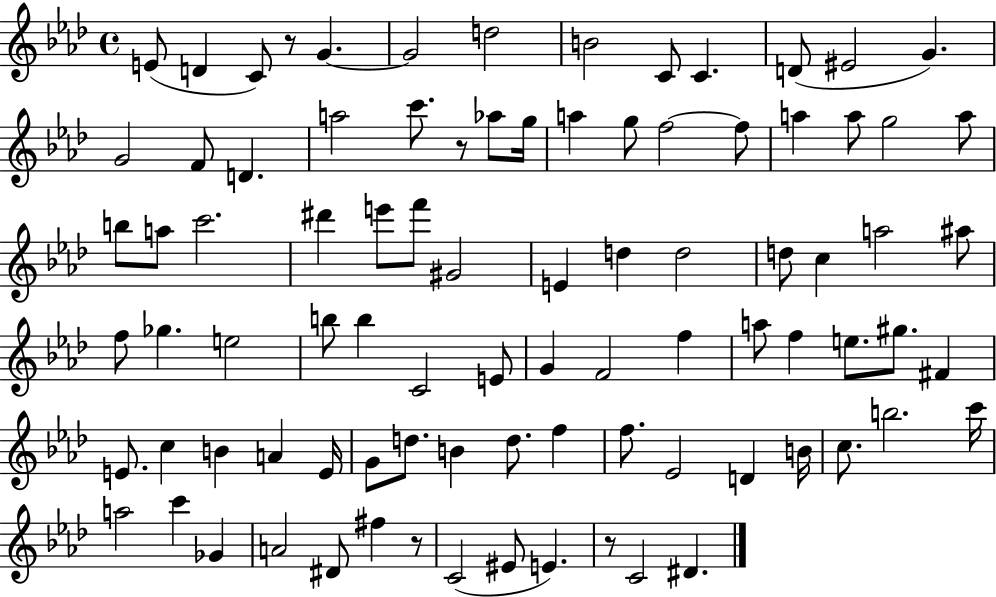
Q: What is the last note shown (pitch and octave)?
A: D#4